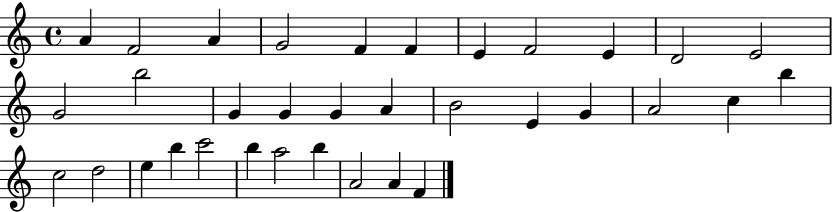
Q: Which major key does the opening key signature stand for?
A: C major